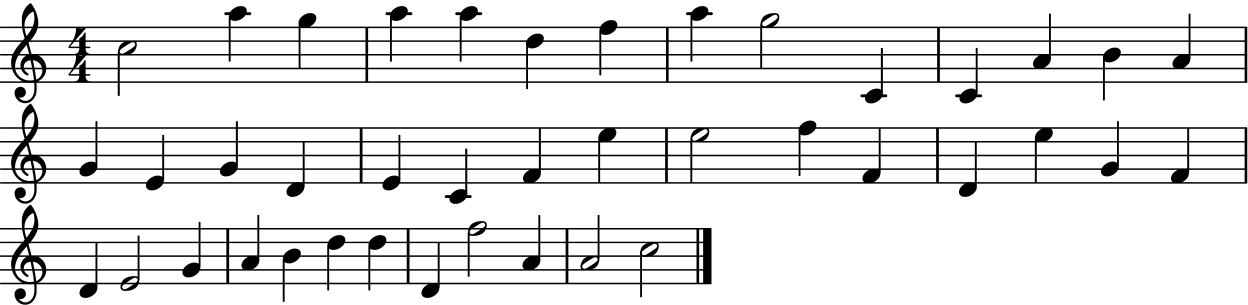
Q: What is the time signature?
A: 4/4